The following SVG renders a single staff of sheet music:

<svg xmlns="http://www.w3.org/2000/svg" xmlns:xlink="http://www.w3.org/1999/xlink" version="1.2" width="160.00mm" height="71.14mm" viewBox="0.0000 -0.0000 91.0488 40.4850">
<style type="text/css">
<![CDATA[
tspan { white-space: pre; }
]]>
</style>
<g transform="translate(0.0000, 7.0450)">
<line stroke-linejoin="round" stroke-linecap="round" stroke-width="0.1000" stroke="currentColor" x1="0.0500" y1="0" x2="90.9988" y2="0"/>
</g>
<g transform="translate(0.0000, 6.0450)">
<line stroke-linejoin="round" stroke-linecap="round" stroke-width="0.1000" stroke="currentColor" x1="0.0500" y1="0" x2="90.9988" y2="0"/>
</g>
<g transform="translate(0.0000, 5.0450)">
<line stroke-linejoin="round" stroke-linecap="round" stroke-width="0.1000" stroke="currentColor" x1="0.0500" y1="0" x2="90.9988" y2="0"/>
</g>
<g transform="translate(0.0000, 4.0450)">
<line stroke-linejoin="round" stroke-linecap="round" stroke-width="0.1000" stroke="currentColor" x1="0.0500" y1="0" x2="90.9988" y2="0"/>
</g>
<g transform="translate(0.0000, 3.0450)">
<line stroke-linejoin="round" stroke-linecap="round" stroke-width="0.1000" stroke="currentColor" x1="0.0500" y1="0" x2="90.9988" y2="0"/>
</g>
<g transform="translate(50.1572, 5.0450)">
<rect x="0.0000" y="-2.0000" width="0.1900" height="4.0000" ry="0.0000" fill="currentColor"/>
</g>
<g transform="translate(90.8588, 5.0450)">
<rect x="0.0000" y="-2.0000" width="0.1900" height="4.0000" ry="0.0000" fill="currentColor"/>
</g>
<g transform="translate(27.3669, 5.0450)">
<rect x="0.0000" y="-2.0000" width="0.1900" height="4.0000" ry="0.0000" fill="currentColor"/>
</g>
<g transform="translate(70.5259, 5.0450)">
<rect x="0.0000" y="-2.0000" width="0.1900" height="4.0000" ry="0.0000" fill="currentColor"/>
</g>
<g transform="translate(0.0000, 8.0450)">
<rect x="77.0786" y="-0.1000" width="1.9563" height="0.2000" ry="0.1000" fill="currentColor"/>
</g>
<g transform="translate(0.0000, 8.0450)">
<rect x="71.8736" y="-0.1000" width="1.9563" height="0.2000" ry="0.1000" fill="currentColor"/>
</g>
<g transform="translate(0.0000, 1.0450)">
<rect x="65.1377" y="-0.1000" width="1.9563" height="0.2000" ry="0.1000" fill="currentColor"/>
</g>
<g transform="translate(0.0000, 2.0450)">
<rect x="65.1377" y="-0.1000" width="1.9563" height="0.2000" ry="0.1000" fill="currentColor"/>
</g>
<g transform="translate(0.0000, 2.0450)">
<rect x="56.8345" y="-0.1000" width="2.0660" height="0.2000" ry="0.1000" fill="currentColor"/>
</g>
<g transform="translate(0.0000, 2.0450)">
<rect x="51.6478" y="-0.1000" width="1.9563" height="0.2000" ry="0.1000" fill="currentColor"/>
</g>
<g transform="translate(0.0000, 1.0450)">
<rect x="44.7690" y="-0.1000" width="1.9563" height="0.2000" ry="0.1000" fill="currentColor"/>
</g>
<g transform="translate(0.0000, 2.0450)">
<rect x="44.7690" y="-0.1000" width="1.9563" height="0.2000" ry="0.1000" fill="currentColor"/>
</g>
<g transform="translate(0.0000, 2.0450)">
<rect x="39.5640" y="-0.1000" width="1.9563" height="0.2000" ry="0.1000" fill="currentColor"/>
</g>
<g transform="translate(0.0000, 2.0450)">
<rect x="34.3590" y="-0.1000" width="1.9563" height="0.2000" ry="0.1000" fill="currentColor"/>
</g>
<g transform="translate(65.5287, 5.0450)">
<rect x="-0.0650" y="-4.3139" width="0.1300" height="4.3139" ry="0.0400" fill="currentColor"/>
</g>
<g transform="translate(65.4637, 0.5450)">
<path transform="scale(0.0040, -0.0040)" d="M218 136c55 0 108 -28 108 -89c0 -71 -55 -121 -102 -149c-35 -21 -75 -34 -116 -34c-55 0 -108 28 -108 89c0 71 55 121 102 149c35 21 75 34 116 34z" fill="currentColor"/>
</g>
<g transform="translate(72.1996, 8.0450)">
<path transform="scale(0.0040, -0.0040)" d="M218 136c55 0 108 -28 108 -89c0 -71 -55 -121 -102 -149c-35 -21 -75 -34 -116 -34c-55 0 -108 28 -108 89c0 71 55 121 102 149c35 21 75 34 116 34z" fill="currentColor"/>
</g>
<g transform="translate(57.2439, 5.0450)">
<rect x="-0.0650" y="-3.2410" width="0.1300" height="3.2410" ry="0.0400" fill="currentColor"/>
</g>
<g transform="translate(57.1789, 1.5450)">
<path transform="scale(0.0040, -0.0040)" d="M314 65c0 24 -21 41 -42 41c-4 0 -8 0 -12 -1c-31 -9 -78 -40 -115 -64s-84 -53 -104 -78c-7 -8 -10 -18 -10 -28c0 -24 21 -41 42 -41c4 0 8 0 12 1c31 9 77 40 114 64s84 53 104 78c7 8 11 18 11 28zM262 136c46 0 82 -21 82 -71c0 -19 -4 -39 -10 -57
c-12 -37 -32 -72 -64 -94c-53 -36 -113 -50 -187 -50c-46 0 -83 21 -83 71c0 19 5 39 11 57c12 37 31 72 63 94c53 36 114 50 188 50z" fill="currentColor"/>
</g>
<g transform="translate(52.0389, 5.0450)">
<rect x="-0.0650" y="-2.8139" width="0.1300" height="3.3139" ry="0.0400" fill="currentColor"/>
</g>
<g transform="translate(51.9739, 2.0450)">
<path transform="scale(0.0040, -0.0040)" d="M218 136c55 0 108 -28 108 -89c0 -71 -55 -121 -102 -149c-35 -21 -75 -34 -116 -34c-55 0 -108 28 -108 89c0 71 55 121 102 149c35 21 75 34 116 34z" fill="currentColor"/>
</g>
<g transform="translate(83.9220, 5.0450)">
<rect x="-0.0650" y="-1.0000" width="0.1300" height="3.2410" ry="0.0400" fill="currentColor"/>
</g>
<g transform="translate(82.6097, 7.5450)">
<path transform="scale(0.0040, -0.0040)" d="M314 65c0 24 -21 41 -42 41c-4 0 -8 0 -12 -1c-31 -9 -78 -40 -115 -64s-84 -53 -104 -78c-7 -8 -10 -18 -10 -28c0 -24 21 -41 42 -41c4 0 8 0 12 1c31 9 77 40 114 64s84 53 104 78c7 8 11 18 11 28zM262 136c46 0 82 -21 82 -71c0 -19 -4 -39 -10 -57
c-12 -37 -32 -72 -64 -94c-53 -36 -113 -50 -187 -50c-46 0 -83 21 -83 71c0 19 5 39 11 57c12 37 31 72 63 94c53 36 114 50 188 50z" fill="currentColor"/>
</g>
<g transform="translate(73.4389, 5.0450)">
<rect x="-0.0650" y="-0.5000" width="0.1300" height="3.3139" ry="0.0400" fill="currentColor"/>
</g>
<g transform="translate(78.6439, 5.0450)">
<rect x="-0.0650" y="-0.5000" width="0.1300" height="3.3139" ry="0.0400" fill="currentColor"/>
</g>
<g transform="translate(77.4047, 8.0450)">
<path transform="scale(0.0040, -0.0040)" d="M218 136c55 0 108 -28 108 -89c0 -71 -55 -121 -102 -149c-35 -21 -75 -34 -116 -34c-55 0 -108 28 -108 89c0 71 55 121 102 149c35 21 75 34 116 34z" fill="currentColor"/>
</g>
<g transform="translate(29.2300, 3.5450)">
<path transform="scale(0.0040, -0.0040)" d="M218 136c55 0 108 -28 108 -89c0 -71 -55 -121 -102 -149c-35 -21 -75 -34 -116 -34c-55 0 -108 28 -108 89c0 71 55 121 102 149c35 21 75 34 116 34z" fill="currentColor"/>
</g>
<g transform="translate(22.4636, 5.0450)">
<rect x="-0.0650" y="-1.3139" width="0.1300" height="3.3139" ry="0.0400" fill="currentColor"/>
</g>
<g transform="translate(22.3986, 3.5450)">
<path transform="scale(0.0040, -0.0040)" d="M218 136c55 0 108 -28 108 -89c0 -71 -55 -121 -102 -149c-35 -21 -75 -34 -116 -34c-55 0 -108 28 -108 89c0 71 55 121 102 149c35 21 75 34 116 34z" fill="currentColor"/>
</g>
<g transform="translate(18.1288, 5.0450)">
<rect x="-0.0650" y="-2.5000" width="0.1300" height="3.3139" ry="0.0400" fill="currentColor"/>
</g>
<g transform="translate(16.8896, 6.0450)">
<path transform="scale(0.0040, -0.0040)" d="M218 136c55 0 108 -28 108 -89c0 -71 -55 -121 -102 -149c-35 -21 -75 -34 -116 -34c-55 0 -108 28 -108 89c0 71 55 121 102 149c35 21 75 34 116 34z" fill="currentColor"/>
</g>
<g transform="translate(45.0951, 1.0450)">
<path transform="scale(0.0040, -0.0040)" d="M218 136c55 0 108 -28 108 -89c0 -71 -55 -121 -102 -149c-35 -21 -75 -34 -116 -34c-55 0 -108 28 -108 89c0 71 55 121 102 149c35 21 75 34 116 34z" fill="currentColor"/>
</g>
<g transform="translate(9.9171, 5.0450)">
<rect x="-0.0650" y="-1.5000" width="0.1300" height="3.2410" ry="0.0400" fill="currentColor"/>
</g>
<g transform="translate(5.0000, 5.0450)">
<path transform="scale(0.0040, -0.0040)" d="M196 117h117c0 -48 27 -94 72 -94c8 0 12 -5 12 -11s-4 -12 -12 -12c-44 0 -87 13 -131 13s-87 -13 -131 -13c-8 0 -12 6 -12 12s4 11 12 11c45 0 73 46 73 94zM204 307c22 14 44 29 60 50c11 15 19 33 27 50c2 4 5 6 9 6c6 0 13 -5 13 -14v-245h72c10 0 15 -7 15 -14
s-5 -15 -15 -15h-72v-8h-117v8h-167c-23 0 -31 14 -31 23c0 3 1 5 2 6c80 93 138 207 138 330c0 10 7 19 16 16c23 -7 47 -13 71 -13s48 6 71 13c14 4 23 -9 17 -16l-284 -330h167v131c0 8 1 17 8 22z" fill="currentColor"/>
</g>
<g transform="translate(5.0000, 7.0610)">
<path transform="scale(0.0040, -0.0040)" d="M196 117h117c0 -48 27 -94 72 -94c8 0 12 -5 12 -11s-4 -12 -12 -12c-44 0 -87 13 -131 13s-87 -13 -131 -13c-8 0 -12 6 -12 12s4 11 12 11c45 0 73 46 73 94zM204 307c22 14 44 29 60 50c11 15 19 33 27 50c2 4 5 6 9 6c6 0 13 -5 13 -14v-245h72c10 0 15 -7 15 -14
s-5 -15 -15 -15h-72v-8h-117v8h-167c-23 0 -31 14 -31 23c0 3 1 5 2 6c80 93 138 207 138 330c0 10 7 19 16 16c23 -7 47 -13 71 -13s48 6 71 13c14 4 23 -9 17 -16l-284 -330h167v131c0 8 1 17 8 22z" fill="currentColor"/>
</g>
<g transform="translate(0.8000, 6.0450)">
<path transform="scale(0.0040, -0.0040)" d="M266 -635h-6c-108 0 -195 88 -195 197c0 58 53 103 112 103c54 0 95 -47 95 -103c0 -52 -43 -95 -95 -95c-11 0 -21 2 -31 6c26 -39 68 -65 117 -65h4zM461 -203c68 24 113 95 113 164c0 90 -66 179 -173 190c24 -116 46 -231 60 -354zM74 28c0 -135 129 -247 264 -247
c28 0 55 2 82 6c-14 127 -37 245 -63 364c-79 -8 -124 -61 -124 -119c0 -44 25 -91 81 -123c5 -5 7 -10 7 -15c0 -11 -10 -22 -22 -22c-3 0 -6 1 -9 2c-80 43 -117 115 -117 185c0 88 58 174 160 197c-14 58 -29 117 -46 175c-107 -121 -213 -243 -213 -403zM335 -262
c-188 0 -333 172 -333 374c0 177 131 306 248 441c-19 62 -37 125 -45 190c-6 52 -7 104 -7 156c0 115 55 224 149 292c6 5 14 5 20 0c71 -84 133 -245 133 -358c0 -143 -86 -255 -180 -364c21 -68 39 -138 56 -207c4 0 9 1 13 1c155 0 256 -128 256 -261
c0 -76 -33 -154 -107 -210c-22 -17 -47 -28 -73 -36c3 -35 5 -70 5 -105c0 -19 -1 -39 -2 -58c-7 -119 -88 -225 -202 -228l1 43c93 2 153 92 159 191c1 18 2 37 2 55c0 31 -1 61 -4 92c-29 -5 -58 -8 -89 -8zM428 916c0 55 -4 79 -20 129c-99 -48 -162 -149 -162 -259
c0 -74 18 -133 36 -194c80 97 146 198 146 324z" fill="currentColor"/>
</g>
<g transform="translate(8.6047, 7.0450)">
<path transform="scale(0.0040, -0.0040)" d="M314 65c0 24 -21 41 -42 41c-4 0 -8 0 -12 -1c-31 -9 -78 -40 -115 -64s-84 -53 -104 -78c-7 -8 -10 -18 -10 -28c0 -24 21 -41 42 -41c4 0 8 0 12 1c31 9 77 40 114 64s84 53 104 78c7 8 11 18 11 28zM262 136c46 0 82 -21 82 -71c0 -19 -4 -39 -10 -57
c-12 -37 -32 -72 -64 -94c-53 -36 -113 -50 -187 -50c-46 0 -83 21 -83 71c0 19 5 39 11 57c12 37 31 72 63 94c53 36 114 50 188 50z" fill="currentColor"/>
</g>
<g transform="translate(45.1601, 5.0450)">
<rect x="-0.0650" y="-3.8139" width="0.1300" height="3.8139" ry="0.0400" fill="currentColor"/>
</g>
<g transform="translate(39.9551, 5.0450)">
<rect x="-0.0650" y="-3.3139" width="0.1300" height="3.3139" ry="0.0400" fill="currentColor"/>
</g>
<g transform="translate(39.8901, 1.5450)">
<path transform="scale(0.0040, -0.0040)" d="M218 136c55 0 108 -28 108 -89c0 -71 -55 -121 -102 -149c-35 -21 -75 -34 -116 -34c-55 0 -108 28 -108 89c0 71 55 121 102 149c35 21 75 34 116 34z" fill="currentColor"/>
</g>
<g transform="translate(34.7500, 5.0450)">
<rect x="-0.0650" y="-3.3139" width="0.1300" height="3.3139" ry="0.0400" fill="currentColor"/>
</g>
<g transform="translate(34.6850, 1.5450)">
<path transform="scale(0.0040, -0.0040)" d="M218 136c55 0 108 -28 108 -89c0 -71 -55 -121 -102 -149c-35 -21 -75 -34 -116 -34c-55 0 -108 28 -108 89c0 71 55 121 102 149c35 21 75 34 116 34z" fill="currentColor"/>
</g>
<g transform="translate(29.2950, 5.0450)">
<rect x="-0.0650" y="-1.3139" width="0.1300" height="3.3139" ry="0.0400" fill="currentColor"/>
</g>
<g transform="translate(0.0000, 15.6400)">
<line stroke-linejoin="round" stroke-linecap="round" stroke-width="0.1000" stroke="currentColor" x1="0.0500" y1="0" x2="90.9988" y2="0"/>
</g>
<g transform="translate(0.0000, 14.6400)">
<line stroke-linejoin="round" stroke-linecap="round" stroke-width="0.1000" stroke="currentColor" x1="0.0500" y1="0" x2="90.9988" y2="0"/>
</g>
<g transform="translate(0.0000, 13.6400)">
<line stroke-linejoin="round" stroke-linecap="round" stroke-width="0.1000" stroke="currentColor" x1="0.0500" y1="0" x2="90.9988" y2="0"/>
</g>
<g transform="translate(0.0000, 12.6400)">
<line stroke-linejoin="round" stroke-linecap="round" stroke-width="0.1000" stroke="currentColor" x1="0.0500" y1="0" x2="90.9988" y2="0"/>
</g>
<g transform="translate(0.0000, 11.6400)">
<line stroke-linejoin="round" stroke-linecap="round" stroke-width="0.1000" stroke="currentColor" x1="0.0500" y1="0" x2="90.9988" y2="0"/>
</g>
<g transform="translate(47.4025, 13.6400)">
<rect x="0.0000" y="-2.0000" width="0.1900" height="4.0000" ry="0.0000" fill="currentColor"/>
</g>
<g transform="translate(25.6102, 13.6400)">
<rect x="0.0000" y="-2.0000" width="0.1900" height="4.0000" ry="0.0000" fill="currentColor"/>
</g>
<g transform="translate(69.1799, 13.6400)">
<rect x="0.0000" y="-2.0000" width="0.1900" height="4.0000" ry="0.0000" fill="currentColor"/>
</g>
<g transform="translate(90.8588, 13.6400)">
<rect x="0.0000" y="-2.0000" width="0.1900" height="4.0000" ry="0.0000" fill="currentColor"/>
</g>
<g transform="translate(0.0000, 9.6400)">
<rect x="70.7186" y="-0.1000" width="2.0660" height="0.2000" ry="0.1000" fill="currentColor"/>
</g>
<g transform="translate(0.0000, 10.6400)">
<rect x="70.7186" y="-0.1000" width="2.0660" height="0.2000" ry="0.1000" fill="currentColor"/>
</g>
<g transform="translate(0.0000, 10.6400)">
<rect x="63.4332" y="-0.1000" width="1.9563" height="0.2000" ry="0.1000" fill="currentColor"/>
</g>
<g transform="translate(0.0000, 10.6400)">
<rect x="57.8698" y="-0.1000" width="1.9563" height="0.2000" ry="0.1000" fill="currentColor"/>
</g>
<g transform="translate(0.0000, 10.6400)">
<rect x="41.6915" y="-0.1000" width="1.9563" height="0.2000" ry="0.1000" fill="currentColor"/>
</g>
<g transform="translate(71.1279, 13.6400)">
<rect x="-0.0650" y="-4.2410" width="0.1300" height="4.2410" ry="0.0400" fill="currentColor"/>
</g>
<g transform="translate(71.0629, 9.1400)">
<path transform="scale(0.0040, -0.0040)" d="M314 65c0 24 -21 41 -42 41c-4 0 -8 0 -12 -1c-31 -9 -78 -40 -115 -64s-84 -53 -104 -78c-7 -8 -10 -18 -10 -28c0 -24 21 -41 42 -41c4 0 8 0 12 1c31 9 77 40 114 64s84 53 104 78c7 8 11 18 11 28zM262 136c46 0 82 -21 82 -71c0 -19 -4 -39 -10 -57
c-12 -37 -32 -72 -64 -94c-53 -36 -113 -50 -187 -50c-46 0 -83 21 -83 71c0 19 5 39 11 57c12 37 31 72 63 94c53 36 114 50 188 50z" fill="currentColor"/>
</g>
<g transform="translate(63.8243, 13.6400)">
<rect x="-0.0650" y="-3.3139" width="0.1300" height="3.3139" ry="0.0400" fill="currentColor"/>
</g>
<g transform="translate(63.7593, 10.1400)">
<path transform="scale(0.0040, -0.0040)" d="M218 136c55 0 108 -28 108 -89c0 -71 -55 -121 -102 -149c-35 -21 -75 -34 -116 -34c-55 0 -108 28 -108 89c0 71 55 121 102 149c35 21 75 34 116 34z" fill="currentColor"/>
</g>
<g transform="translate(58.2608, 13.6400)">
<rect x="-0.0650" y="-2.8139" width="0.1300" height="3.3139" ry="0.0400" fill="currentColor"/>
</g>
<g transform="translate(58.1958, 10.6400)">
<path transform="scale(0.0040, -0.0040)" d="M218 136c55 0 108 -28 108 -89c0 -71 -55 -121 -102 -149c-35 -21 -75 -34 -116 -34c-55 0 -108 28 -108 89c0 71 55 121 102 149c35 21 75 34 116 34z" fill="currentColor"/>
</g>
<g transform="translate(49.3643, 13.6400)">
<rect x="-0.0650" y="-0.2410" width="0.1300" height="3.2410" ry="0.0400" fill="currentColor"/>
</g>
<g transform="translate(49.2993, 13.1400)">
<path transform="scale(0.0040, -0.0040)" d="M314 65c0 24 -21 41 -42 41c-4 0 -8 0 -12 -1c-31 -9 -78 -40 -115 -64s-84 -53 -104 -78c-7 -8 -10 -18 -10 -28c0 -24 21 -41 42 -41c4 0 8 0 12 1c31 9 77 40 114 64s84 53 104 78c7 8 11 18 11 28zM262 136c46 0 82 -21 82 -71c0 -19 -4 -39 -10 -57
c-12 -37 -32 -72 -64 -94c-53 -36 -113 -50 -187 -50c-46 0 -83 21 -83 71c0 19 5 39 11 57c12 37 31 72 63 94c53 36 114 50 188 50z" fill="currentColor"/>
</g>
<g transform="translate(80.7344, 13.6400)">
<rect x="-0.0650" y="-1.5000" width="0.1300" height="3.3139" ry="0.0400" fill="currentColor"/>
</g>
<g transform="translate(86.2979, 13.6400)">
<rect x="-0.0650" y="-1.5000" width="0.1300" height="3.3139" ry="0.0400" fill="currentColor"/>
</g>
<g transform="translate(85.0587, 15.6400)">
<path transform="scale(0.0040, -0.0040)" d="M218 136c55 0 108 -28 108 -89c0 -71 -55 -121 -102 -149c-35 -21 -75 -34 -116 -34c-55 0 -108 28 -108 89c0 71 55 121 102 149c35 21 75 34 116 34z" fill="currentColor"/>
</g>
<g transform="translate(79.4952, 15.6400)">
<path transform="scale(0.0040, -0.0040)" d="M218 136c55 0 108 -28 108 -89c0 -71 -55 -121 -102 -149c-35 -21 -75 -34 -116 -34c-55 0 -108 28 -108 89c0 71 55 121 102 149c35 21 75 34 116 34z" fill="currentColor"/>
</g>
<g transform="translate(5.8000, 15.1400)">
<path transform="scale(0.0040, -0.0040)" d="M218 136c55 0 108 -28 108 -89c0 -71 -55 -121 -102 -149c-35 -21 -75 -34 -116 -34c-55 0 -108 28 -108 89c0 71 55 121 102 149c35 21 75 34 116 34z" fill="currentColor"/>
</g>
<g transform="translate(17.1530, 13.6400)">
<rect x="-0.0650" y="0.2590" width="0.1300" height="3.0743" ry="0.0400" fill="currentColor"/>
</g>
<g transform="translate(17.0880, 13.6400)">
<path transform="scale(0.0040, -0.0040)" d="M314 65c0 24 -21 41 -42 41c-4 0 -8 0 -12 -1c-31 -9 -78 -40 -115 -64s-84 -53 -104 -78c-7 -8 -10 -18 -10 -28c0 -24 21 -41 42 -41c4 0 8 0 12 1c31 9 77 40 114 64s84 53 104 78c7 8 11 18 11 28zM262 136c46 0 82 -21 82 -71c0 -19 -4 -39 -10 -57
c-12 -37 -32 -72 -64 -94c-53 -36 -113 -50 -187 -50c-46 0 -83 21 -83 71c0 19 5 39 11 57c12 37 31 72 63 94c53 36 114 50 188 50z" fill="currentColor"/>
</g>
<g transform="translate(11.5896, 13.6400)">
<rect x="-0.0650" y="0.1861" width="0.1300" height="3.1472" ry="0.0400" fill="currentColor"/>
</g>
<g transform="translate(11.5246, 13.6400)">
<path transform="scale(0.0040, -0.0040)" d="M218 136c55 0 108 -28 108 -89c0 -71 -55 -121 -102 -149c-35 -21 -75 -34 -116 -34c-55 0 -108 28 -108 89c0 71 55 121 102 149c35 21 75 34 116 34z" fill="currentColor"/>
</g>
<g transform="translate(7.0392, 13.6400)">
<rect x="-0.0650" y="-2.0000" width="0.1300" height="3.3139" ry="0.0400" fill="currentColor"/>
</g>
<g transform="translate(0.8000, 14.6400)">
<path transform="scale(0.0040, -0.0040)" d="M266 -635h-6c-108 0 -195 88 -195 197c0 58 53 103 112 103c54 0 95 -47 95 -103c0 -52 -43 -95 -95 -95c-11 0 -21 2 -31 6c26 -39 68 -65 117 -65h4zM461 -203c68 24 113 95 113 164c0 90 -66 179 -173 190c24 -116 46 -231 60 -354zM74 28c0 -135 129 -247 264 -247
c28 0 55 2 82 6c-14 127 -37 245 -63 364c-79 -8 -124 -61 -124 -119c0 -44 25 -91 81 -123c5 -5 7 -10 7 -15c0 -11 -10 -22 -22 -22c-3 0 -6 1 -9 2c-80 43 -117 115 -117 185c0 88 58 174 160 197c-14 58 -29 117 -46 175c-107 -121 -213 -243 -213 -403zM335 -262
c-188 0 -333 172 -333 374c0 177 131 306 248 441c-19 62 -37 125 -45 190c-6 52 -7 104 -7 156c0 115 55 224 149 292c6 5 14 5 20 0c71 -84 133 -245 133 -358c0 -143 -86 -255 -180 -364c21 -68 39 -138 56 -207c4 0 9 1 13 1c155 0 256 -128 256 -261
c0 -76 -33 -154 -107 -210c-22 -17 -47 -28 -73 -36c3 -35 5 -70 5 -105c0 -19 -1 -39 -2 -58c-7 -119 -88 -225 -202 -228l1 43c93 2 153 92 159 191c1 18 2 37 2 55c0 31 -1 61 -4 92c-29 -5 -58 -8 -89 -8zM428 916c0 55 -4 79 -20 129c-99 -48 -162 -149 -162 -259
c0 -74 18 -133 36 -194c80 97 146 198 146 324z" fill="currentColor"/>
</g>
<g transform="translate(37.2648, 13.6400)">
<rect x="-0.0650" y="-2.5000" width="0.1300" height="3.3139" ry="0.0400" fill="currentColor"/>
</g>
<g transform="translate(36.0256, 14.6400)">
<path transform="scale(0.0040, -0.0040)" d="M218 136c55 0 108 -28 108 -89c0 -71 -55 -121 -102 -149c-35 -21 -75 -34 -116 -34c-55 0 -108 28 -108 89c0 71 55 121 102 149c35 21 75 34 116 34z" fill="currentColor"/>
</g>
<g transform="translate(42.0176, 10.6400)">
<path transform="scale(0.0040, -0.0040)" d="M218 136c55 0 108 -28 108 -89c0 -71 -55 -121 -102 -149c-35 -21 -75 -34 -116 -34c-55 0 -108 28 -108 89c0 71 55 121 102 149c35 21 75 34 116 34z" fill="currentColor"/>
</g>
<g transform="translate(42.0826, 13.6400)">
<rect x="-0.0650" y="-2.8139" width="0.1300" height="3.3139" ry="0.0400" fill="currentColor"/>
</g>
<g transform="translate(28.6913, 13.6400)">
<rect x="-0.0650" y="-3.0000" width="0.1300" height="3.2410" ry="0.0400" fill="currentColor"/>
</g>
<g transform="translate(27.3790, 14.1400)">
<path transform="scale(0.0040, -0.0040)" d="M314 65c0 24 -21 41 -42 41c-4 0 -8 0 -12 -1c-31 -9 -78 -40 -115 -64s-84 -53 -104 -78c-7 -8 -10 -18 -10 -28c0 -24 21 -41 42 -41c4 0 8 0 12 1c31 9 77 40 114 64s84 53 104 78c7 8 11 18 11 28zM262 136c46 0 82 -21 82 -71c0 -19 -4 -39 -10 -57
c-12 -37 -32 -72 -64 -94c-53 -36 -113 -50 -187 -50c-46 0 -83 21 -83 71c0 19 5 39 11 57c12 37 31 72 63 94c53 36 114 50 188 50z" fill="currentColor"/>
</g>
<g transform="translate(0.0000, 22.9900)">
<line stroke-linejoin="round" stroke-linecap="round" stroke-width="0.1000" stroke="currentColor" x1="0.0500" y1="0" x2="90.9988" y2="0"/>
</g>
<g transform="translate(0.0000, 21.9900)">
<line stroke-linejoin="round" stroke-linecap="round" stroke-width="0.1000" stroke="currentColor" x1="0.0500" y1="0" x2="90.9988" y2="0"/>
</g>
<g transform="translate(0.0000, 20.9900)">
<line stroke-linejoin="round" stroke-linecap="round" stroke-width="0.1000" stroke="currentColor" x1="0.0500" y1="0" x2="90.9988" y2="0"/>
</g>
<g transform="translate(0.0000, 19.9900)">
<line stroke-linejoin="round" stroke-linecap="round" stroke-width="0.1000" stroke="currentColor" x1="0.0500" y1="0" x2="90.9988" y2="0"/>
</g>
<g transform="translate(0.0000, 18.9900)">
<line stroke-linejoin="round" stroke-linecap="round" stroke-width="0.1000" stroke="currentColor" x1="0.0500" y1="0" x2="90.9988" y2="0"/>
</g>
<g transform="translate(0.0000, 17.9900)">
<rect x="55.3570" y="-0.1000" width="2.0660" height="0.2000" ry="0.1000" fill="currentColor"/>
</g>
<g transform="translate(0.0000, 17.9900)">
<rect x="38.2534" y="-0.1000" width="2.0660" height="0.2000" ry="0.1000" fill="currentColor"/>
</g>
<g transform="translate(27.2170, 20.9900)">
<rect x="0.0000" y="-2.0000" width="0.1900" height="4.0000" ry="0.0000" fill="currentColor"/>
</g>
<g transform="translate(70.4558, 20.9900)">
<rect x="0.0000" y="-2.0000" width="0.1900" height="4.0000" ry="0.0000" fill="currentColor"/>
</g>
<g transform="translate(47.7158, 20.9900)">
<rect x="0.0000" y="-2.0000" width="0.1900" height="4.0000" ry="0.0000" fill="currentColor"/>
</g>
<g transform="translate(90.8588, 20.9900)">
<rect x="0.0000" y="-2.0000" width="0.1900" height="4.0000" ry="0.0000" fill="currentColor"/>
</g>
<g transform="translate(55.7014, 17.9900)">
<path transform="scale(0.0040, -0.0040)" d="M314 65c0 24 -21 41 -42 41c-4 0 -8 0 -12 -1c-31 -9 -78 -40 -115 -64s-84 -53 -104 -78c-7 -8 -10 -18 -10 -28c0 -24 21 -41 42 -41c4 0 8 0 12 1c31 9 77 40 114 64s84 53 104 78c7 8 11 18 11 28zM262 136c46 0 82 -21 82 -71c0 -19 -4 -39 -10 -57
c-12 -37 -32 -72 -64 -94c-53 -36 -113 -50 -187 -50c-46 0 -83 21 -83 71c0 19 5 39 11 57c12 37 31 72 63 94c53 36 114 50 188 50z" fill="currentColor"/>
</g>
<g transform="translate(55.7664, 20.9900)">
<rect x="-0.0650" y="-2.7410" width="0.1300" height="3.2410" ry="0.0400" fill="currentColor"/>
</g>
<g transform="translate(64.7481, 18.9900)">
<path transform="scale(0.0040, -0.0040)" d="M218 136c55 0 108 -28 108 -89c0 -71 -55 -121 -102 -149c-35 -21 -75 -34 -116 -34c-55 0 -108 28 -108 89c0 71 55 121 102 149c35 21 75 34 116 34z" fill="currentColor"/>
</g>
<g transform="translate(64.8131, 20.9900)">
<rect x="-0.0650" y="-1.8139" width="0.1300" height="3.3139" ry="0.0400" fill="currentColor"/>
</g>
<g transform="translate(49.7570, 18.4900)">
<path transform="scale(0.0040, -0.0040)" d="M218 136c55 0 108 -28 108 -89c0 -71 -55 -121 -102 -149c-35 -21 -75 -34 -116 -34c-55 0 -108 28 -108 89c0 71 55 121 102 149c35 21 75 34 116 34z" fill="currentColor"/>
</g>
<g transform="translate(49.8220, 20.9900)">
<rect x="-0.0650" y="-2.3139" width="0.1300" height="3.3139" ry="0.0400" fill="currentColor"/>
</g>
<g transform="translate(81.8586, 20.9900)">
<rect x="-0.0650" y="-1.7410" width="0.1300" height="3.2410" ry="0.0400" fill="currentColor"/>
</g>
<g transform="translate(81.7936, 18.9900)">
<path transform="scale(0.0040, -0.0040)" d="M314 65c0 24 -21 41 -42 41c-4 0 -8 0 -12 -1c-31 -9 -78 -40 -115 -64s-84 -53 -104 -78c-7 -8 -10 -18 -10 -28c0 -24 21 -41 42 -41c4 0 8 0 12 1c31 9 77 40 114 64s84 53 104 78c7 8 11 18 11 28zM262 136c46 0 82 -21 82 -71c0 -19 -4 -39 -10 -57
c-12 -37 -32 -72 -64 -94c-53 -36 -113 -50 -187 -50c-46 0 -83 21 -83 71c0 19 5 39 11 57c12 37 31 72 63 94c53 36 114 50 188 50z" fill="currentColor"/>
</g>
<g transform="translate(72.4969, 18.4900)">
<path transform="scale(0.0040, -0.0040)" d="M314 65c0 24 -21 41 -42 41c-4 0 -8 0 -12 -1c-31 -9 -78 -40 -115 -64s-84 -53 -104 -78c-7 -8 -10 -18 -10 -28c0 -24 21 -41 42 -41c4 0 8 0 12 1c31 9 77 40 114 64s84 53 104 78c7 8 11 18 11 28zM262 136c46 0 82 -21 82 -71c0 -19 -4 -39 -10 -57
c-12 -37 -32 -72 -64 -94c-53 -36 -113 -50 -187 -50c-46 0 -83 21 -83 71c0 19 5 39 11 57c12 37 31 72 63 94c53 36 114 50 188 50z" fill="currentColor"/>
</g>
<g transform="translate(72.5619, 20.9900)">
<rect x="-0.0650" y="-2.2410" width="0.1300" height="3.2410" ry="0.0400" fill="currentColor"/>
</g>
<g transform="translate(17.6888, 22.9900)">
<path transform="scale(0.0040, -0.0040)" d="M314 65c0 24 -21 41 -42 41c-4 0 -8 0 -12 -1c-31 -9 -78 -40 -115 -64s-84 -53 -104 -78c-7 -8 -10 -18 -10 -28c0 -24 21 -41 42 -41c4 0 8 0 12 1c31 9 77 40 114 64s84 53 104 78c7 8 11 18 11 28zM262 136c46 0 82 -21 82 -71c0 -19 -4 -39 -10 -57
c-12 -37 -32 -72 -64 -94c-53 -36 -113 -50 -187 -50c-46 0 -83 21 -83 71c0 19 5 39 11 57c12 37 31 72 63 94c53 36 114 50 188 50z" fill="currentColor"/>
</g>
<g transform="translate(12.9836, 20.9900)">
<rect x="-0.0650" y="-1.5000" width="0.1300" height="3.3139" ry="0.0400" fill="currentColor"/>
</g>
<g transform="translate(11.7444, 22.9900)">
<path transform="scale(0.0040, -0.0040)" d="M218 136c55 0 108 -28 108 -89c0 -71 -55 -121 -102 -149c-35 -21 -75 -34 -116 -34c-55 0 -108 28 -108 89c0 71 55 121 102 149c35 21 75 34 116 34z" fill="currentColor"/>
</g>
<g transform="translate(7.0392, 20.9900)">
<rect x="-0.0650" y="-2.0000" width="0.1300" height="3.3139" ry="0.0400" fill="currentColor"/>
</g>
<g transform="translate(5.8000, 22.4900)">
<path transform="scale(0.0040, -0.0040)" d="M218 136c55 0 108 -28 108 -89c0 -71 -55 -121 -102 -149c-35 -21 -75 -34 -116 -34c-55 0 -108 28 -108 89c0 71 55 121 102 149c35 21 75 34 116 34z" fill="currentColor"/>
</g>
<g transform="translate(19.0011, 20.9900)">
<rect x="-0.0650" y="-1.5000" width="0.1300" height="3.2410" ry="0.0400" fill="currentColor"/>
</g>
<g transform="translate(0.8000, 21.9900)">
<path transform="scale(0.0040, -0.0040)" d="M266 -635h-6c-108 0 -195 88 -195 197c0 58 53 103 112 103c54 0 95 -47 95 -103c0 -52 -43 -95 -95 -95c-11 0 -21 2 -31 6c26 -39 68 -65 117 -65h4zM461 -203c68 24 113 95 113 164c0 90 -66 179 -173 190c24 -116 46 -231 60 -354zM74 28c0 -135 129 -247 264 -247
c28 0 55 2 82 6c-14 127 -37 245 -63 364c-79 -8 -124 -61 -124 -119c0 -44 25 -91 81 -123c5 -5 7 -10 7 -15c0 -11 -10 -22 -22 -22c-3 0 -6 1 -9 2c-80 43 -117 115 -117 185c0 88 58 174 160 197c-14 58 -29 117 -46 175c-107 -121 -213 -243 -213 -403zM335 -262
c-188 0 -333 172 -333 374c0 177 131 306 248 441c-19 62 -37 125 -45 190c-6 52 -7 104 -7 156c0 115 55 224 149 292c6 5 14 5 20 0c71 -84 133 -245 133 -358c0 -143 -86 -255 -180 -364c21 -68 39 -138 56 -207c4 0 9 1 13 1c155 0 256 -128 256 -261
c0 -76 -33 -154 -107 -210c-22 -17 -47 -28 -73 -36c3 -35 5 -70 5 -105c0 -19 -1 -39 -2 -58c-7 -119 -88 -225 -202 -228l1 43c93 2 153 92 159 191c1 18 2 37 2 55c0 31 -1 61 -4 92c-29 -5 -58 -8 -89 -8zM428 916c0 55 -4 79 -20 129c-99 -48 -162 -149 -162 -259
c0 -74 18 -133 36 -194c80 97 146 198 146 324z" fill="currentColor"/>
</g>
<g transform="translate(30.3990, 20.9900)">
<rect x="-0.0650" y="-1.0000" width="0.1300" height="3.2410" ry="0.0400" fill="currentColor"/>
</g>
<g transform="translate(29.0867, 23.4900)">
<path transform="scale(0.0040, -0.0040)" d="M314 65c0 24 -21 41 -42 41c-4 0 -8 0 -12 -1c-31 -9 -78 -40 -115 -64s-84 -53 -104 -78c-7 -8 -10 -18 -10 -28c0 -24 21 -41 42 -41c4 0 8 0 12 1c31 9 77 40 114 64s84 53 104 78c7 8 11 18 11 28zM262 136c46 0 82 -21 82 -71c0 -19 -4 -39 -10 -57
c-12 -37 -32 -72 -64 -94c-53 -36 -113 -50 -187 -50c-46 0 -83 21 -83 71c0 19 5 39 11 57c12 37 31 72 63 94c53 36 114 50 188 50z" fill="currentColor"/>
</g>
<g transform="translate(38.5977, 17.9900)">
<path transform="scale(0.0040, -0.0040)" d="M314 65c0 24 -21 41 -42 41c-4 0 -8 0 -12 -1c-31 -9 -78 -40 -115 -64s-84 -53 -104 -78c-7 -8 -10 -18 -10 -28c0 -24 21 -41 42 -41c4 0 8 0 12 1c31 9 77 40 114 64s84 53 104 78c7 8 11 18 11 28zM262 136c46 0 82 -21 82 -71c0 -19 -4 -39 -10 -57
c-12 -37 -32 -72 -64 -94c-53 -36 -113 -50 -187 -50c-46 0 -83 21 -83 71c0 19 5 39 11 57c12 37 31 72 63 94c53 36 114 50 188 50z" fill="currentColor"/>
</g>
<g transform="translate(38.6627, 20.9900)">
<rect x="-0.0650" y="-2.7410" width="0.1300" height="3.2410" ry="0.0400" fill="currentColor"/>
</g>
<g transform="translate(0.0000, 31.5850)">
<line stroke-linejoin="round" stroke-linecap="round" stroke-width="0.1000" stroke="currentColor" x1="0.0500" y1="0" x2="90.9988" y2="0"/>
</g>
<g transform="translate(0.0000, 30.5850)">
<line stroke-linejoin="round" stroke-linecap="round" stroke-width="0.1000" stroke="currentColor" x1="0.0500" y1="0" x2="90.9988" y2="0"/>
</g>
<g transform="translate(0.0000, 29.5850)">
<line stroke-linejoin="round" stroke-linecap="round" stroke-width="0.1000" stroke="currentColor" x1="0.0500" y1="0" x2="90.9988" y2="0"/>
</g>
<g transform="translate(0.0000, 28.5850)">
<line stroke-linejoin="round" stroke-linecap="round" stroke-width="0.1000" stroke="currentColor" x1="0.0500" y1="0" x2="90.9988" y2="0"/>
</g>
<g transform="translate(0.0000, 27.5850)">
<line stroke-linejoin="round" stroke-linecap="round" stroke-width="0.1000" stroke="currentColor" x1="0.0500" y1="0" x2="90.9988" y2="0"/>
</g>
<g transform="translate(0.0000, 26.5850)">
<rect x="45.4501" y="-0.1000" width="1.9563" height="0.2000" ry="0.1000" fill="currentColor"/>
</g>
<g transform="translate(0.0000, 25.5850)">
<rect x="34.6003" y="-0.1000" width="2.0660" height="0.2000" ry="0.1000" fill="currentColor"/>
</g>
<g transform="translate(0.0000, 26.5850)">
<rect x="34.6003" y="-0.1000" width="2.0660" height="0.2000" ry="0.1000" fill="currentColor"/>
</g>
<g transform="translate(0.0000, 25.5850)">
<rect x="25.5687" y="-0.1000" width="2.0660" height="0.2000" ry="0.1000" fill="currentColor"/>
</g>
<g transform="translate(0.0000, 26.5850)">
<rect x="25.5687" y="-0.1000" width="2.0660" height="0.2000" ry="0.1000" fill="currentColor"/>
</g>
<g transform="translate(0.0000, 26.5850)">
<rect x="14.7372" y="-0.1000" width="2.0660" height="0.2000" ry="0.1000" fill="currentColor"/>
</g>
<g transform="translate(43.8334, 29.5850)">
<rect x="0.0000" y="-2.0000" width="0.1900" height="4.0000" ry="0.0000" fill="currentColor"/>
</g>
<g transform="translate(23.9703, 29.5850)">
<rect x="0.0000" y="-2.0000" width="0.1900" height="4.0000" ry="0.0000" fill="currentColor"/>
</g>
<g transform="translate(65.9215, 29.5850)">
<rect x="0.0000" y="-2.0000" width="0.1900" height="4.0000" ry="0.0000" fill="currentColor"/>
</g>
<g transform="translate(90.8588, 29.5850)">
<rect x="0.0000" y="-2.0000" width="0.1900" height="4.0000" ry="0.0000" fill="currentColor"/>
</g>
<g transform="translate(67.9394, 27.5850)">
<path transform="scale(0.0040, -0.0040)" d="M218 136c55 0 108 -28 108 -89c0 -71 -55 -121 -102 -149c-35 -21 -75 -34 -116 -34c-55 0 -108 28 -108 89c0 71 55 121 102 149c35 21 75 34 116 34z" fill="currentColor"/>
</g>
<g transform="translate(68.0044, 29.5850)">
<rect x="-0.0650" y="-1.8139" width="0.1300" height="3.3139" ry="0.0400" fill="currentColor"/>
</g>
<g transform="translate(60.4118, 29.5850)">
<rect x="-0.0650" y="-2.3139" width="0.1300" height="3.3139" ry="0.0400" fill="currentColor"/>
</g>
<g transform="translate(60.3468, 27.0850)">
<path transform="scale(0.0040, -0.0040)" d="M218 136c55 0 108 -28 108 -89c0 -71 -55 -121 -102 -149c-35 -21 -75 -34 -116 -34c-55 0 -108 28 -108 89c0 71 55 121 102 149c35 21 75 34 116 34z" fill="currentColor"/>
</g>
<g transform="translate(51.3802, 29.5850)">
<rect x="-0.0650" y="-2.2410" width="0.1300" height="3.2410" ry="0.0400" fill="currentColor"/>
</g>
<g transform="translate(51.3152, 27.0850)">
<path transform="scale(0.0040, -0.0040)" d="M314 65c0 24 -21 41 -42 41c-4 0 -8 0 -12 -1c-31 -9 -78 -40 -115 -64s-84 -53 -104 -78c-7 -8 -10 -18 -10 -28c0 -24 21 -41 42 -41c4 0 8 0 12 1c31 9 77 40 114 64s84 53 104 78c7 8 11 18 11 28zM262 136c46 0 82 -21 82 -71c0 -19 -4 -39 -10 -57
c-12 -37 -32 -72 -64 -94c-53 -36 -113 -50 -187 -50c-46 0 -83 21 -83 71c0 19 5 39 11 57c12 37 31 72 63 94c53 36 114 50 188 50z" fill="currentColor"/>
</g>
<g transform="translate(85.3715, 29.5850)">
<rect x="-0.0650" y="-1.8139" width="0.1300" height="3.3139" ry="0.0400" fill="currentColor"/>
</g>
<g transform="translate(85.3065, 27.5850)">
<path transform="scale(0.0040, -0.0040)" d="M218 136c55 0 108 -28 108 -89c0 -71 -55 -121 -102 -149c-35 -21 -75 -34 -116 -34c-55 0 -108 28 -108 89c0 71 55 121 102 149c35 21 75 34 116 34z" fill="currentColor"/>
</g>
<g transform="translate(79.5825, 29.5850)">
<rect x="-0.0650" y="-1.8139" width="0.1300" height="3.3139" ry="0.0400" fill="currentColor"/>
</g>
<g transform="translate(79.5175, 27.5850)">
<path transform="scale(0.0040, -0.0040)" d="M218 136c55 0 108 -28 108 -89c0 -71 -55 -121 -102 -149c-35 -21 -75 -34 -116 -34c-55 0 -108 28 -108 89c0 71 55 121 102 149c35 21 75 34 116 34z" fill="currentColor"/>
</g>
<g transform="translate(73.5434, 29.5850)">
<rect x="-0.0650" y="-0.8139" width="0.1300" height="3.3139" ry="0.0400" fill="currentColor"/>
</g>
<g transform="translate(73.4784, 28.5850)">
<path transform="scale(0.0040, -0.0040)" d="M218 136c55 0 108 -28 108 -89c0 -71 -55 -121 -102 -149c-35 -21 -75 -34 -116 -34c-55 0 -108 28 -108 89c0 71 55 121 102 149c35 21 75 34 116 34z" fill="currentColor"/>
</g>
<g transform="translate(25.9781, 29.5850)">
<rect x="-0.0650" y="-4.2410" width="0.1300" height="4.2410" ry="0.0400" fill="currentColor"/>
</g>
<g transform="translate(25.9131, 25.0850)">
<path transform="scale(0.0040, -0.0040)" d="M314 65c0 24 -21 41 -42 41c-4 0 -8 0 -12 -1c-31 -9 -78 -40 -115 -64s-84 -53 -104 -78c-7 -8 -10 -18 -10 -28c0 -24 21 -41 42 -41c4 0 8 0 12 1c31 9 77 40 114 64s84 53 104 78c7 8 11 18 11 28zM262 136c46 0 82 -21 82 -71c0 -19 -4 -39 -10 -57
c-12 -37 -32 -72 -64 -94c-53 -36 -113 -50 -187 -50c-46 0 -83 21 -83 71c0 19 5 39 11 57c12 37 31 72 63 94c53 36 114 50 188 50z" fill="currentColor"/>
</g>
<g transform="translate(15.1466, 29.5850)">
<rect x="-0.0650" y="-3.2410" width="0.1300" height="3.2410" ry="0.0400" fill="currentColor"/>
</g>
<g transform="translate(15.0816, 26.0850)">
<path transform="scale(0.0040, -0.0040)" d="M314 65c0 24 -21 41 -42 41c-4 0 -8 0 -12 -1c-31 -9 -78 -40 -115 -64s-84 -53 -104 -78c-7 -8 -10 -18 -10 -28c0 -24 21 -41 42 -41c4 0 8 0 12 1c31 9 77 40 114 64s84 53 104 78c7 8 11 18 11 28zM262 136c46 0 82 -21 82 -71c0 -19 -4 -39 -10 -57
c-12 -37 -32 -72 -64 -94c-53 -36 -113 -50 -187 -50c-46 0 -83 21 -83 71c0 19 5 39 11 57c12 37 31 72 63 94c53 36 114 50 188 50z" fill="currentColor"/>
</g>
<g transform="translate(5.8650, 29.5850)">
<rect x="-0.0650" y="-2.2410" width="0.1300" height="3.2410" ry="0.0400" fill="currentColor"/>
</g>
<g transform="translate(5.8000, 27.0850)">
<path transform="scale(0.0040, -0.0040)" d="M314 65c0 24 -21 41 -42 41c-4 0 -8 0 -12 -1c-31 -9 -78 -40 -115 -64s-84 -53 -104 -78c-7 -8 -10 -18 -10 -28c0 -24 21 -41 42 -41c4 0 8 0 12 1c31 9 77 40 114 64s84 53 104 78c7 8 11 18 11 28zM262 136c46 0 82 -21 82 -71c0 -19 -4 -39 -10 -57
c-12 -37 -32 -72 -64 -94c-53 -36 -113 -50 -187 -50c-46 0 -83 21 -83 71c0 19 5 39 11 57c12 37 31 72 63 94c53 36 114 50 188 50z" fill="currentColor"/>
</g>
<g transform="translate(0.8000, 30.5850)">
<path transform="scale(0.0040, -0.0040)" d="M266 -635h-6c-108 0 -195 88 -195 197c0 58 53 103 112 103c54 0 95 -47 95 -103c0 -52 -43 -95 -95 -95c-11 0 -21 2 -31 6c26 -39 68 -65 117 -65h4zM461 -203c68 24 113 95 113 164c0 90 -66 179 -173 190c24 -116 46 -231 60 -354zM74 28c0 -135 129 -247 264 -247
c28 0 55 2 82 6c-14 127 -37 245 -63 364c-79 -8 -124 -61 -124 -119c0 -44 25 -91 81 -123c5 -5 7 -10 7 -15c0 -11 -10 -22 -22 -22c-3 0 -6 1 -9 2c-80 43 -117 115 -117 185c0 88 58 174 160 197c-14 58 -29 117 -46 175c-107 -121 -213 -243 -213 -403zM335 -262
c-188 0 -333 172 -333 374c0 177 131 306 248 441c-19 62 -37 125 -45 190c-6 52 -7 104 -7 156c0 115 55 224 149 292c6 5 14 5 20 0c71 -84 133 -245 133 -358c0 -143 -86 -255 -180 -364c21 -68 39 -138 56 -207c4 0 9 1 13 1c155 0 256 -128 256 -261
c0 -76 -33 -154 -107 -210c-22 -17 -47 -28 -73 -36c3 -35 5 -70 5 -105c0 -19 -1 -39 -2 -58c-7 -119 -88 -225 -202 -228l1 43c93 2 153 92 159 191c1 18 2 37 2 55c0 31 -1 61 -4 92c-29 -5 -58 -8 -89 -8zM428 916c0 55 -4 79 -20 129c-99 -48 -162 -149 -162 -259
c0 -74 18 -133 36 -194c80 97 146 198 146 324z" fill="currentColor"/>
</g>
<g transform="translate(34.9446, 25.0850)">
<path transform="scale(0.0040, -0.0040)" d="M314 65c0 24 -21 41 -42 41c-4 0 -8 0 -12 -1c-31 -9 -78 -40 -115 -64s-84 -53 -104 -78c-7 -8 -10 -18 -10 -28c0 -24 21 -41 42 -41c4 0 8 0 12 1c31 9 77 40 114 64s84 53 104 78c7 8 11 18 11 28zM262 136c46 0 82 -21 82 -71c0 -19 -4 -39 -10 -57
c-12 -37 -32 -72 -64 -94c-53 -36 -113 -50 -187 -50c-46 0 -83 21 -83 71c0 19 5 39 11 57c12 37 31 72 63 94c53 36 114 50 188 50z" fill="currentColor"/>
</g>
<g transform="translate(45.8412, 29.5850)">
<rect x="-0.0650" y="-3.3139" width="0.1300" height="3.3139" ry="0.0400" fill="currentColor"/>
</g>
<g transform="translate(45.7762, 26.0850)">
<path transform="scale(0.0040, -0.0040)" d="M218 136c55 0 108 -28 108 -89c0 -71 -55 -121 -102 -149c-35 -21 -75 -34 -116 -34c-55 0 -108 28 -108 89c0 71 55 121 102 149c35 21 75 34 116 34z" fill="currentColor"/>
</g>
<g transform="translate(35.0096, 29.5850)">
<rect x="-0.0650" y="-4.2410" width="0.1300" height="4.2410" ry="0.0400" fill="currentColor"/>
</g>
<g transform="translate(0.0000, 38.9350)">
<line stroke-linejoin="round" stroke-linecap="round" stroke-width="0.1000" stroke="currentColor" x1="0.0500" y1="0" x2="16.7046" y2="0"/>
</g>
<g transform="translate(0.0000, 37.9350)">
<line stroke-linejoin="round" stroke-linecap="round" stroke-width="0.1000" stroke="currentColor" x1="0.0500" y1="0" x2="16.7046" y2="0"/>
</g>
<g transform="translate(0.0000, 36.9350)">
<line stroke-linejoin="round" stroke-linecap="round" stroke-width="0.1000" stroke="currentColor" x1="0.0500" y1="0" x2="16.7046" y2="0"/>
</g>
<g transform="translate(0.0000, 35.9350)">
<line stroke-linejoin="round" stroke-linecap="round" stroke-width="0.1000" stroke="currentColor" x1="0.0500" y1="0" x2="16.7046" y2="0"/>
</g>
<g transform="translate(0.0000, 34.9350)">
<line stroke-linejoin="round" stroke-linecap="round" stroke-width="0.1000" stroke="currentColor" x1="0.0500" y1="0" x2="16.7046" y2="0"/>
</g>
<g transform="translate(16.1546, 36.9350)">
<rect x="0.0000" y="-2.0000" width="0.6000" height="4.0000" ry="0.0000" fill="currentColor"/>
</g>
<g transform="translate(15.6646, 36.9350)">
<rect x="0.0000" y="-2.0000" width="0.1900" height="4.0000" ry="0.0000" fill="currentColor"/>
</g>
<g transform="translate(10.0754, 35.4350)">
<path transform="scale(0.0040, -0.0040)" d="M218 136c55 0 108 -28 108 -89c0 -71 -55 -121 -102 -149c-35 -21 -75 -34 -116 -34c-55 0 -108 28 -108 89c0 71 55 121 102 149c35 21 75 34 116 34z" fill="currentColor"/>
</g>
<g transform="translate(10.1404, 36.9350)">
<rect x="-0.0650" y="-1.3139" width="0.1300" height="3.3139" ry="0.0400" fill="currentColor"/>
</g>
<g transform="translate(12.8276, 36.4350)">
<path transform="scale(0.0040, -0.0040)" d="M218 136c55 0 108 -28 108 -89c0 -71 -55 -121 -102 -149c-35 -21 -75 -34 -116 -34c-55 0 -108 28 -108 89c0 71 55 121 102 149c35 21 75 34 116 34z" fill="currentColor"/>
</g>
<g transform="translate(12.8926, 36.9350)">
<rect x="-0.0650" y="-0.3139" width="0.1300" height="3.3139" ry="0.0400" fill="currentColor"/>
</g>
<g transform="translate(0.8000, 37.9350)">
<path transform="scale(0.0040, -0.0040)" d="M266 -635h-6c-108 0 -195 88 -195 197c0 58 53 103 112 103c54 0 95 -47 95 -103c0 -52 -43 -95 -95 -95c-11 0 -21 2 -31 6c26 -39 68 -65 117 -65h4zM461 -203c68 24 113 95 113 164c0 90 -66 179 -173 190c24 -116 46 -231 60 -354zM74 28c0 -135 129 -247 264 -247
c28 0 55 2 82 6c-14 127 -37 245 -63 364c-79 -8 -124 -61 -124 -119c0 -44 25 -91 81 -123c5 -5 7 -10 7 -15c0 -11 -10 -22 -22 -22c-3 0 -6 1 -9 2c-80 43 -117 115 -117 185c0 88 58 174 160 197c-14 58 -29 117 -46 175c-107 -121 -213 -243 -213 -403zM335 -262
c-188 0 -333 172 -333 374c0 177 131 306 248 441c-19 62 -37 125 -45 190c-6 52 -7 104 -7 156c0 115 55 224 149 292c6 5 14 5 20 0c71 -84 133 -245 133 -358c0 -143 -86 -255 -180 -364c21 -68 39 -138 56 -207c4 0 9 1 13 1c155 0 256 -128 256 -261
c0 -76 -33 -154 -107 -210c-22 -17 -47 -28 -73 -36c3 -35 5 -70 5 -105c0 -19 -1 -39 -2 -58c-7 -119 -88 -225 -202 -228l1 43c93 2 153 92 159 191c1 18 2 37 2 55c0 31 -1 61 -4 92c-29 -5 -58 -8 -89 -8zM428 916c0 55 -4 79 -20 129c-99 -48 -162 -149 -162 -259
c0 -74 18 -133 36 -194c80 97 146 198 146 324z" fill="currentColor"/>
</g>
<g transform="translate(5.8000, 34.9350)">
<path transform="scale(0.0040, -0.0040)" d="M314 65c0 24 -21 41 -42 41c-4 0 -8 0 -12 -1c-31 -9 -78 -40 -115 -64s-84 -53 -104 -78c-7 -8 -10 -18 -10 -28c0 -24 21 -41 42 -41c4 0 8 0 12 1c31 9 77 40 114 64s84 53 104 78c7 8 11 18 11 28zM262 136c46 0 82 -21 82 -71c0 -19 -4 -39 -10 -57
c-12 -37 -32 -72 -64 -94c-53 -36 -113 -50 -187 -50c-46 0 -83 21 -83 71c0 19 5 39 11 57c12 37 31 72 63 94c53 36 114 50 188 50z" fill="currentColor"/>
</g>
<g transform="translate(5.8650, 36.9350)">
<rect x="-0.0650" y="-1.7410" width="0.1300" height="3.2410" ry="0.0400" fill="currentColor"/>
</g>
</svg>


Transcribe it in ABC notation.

X:1
T:
M:4/4
L:1/8
K:C
E4 G2 e2 | e2 b2 b2 c'2 | a2 b4 d'2 | C2 C2 D4 |
F2 B2 B4 | A4 G2 a2 | c4 a2 b2 | d'4 E2 E2 |
F2 E2 E4 | D4 a4 | g2 a4 f2 | g4 f4 |
g4 b4 | d'4 d'4 | b2 g4 g2 | f2 d2 f2 f2 |
f4 e2 c2 |]